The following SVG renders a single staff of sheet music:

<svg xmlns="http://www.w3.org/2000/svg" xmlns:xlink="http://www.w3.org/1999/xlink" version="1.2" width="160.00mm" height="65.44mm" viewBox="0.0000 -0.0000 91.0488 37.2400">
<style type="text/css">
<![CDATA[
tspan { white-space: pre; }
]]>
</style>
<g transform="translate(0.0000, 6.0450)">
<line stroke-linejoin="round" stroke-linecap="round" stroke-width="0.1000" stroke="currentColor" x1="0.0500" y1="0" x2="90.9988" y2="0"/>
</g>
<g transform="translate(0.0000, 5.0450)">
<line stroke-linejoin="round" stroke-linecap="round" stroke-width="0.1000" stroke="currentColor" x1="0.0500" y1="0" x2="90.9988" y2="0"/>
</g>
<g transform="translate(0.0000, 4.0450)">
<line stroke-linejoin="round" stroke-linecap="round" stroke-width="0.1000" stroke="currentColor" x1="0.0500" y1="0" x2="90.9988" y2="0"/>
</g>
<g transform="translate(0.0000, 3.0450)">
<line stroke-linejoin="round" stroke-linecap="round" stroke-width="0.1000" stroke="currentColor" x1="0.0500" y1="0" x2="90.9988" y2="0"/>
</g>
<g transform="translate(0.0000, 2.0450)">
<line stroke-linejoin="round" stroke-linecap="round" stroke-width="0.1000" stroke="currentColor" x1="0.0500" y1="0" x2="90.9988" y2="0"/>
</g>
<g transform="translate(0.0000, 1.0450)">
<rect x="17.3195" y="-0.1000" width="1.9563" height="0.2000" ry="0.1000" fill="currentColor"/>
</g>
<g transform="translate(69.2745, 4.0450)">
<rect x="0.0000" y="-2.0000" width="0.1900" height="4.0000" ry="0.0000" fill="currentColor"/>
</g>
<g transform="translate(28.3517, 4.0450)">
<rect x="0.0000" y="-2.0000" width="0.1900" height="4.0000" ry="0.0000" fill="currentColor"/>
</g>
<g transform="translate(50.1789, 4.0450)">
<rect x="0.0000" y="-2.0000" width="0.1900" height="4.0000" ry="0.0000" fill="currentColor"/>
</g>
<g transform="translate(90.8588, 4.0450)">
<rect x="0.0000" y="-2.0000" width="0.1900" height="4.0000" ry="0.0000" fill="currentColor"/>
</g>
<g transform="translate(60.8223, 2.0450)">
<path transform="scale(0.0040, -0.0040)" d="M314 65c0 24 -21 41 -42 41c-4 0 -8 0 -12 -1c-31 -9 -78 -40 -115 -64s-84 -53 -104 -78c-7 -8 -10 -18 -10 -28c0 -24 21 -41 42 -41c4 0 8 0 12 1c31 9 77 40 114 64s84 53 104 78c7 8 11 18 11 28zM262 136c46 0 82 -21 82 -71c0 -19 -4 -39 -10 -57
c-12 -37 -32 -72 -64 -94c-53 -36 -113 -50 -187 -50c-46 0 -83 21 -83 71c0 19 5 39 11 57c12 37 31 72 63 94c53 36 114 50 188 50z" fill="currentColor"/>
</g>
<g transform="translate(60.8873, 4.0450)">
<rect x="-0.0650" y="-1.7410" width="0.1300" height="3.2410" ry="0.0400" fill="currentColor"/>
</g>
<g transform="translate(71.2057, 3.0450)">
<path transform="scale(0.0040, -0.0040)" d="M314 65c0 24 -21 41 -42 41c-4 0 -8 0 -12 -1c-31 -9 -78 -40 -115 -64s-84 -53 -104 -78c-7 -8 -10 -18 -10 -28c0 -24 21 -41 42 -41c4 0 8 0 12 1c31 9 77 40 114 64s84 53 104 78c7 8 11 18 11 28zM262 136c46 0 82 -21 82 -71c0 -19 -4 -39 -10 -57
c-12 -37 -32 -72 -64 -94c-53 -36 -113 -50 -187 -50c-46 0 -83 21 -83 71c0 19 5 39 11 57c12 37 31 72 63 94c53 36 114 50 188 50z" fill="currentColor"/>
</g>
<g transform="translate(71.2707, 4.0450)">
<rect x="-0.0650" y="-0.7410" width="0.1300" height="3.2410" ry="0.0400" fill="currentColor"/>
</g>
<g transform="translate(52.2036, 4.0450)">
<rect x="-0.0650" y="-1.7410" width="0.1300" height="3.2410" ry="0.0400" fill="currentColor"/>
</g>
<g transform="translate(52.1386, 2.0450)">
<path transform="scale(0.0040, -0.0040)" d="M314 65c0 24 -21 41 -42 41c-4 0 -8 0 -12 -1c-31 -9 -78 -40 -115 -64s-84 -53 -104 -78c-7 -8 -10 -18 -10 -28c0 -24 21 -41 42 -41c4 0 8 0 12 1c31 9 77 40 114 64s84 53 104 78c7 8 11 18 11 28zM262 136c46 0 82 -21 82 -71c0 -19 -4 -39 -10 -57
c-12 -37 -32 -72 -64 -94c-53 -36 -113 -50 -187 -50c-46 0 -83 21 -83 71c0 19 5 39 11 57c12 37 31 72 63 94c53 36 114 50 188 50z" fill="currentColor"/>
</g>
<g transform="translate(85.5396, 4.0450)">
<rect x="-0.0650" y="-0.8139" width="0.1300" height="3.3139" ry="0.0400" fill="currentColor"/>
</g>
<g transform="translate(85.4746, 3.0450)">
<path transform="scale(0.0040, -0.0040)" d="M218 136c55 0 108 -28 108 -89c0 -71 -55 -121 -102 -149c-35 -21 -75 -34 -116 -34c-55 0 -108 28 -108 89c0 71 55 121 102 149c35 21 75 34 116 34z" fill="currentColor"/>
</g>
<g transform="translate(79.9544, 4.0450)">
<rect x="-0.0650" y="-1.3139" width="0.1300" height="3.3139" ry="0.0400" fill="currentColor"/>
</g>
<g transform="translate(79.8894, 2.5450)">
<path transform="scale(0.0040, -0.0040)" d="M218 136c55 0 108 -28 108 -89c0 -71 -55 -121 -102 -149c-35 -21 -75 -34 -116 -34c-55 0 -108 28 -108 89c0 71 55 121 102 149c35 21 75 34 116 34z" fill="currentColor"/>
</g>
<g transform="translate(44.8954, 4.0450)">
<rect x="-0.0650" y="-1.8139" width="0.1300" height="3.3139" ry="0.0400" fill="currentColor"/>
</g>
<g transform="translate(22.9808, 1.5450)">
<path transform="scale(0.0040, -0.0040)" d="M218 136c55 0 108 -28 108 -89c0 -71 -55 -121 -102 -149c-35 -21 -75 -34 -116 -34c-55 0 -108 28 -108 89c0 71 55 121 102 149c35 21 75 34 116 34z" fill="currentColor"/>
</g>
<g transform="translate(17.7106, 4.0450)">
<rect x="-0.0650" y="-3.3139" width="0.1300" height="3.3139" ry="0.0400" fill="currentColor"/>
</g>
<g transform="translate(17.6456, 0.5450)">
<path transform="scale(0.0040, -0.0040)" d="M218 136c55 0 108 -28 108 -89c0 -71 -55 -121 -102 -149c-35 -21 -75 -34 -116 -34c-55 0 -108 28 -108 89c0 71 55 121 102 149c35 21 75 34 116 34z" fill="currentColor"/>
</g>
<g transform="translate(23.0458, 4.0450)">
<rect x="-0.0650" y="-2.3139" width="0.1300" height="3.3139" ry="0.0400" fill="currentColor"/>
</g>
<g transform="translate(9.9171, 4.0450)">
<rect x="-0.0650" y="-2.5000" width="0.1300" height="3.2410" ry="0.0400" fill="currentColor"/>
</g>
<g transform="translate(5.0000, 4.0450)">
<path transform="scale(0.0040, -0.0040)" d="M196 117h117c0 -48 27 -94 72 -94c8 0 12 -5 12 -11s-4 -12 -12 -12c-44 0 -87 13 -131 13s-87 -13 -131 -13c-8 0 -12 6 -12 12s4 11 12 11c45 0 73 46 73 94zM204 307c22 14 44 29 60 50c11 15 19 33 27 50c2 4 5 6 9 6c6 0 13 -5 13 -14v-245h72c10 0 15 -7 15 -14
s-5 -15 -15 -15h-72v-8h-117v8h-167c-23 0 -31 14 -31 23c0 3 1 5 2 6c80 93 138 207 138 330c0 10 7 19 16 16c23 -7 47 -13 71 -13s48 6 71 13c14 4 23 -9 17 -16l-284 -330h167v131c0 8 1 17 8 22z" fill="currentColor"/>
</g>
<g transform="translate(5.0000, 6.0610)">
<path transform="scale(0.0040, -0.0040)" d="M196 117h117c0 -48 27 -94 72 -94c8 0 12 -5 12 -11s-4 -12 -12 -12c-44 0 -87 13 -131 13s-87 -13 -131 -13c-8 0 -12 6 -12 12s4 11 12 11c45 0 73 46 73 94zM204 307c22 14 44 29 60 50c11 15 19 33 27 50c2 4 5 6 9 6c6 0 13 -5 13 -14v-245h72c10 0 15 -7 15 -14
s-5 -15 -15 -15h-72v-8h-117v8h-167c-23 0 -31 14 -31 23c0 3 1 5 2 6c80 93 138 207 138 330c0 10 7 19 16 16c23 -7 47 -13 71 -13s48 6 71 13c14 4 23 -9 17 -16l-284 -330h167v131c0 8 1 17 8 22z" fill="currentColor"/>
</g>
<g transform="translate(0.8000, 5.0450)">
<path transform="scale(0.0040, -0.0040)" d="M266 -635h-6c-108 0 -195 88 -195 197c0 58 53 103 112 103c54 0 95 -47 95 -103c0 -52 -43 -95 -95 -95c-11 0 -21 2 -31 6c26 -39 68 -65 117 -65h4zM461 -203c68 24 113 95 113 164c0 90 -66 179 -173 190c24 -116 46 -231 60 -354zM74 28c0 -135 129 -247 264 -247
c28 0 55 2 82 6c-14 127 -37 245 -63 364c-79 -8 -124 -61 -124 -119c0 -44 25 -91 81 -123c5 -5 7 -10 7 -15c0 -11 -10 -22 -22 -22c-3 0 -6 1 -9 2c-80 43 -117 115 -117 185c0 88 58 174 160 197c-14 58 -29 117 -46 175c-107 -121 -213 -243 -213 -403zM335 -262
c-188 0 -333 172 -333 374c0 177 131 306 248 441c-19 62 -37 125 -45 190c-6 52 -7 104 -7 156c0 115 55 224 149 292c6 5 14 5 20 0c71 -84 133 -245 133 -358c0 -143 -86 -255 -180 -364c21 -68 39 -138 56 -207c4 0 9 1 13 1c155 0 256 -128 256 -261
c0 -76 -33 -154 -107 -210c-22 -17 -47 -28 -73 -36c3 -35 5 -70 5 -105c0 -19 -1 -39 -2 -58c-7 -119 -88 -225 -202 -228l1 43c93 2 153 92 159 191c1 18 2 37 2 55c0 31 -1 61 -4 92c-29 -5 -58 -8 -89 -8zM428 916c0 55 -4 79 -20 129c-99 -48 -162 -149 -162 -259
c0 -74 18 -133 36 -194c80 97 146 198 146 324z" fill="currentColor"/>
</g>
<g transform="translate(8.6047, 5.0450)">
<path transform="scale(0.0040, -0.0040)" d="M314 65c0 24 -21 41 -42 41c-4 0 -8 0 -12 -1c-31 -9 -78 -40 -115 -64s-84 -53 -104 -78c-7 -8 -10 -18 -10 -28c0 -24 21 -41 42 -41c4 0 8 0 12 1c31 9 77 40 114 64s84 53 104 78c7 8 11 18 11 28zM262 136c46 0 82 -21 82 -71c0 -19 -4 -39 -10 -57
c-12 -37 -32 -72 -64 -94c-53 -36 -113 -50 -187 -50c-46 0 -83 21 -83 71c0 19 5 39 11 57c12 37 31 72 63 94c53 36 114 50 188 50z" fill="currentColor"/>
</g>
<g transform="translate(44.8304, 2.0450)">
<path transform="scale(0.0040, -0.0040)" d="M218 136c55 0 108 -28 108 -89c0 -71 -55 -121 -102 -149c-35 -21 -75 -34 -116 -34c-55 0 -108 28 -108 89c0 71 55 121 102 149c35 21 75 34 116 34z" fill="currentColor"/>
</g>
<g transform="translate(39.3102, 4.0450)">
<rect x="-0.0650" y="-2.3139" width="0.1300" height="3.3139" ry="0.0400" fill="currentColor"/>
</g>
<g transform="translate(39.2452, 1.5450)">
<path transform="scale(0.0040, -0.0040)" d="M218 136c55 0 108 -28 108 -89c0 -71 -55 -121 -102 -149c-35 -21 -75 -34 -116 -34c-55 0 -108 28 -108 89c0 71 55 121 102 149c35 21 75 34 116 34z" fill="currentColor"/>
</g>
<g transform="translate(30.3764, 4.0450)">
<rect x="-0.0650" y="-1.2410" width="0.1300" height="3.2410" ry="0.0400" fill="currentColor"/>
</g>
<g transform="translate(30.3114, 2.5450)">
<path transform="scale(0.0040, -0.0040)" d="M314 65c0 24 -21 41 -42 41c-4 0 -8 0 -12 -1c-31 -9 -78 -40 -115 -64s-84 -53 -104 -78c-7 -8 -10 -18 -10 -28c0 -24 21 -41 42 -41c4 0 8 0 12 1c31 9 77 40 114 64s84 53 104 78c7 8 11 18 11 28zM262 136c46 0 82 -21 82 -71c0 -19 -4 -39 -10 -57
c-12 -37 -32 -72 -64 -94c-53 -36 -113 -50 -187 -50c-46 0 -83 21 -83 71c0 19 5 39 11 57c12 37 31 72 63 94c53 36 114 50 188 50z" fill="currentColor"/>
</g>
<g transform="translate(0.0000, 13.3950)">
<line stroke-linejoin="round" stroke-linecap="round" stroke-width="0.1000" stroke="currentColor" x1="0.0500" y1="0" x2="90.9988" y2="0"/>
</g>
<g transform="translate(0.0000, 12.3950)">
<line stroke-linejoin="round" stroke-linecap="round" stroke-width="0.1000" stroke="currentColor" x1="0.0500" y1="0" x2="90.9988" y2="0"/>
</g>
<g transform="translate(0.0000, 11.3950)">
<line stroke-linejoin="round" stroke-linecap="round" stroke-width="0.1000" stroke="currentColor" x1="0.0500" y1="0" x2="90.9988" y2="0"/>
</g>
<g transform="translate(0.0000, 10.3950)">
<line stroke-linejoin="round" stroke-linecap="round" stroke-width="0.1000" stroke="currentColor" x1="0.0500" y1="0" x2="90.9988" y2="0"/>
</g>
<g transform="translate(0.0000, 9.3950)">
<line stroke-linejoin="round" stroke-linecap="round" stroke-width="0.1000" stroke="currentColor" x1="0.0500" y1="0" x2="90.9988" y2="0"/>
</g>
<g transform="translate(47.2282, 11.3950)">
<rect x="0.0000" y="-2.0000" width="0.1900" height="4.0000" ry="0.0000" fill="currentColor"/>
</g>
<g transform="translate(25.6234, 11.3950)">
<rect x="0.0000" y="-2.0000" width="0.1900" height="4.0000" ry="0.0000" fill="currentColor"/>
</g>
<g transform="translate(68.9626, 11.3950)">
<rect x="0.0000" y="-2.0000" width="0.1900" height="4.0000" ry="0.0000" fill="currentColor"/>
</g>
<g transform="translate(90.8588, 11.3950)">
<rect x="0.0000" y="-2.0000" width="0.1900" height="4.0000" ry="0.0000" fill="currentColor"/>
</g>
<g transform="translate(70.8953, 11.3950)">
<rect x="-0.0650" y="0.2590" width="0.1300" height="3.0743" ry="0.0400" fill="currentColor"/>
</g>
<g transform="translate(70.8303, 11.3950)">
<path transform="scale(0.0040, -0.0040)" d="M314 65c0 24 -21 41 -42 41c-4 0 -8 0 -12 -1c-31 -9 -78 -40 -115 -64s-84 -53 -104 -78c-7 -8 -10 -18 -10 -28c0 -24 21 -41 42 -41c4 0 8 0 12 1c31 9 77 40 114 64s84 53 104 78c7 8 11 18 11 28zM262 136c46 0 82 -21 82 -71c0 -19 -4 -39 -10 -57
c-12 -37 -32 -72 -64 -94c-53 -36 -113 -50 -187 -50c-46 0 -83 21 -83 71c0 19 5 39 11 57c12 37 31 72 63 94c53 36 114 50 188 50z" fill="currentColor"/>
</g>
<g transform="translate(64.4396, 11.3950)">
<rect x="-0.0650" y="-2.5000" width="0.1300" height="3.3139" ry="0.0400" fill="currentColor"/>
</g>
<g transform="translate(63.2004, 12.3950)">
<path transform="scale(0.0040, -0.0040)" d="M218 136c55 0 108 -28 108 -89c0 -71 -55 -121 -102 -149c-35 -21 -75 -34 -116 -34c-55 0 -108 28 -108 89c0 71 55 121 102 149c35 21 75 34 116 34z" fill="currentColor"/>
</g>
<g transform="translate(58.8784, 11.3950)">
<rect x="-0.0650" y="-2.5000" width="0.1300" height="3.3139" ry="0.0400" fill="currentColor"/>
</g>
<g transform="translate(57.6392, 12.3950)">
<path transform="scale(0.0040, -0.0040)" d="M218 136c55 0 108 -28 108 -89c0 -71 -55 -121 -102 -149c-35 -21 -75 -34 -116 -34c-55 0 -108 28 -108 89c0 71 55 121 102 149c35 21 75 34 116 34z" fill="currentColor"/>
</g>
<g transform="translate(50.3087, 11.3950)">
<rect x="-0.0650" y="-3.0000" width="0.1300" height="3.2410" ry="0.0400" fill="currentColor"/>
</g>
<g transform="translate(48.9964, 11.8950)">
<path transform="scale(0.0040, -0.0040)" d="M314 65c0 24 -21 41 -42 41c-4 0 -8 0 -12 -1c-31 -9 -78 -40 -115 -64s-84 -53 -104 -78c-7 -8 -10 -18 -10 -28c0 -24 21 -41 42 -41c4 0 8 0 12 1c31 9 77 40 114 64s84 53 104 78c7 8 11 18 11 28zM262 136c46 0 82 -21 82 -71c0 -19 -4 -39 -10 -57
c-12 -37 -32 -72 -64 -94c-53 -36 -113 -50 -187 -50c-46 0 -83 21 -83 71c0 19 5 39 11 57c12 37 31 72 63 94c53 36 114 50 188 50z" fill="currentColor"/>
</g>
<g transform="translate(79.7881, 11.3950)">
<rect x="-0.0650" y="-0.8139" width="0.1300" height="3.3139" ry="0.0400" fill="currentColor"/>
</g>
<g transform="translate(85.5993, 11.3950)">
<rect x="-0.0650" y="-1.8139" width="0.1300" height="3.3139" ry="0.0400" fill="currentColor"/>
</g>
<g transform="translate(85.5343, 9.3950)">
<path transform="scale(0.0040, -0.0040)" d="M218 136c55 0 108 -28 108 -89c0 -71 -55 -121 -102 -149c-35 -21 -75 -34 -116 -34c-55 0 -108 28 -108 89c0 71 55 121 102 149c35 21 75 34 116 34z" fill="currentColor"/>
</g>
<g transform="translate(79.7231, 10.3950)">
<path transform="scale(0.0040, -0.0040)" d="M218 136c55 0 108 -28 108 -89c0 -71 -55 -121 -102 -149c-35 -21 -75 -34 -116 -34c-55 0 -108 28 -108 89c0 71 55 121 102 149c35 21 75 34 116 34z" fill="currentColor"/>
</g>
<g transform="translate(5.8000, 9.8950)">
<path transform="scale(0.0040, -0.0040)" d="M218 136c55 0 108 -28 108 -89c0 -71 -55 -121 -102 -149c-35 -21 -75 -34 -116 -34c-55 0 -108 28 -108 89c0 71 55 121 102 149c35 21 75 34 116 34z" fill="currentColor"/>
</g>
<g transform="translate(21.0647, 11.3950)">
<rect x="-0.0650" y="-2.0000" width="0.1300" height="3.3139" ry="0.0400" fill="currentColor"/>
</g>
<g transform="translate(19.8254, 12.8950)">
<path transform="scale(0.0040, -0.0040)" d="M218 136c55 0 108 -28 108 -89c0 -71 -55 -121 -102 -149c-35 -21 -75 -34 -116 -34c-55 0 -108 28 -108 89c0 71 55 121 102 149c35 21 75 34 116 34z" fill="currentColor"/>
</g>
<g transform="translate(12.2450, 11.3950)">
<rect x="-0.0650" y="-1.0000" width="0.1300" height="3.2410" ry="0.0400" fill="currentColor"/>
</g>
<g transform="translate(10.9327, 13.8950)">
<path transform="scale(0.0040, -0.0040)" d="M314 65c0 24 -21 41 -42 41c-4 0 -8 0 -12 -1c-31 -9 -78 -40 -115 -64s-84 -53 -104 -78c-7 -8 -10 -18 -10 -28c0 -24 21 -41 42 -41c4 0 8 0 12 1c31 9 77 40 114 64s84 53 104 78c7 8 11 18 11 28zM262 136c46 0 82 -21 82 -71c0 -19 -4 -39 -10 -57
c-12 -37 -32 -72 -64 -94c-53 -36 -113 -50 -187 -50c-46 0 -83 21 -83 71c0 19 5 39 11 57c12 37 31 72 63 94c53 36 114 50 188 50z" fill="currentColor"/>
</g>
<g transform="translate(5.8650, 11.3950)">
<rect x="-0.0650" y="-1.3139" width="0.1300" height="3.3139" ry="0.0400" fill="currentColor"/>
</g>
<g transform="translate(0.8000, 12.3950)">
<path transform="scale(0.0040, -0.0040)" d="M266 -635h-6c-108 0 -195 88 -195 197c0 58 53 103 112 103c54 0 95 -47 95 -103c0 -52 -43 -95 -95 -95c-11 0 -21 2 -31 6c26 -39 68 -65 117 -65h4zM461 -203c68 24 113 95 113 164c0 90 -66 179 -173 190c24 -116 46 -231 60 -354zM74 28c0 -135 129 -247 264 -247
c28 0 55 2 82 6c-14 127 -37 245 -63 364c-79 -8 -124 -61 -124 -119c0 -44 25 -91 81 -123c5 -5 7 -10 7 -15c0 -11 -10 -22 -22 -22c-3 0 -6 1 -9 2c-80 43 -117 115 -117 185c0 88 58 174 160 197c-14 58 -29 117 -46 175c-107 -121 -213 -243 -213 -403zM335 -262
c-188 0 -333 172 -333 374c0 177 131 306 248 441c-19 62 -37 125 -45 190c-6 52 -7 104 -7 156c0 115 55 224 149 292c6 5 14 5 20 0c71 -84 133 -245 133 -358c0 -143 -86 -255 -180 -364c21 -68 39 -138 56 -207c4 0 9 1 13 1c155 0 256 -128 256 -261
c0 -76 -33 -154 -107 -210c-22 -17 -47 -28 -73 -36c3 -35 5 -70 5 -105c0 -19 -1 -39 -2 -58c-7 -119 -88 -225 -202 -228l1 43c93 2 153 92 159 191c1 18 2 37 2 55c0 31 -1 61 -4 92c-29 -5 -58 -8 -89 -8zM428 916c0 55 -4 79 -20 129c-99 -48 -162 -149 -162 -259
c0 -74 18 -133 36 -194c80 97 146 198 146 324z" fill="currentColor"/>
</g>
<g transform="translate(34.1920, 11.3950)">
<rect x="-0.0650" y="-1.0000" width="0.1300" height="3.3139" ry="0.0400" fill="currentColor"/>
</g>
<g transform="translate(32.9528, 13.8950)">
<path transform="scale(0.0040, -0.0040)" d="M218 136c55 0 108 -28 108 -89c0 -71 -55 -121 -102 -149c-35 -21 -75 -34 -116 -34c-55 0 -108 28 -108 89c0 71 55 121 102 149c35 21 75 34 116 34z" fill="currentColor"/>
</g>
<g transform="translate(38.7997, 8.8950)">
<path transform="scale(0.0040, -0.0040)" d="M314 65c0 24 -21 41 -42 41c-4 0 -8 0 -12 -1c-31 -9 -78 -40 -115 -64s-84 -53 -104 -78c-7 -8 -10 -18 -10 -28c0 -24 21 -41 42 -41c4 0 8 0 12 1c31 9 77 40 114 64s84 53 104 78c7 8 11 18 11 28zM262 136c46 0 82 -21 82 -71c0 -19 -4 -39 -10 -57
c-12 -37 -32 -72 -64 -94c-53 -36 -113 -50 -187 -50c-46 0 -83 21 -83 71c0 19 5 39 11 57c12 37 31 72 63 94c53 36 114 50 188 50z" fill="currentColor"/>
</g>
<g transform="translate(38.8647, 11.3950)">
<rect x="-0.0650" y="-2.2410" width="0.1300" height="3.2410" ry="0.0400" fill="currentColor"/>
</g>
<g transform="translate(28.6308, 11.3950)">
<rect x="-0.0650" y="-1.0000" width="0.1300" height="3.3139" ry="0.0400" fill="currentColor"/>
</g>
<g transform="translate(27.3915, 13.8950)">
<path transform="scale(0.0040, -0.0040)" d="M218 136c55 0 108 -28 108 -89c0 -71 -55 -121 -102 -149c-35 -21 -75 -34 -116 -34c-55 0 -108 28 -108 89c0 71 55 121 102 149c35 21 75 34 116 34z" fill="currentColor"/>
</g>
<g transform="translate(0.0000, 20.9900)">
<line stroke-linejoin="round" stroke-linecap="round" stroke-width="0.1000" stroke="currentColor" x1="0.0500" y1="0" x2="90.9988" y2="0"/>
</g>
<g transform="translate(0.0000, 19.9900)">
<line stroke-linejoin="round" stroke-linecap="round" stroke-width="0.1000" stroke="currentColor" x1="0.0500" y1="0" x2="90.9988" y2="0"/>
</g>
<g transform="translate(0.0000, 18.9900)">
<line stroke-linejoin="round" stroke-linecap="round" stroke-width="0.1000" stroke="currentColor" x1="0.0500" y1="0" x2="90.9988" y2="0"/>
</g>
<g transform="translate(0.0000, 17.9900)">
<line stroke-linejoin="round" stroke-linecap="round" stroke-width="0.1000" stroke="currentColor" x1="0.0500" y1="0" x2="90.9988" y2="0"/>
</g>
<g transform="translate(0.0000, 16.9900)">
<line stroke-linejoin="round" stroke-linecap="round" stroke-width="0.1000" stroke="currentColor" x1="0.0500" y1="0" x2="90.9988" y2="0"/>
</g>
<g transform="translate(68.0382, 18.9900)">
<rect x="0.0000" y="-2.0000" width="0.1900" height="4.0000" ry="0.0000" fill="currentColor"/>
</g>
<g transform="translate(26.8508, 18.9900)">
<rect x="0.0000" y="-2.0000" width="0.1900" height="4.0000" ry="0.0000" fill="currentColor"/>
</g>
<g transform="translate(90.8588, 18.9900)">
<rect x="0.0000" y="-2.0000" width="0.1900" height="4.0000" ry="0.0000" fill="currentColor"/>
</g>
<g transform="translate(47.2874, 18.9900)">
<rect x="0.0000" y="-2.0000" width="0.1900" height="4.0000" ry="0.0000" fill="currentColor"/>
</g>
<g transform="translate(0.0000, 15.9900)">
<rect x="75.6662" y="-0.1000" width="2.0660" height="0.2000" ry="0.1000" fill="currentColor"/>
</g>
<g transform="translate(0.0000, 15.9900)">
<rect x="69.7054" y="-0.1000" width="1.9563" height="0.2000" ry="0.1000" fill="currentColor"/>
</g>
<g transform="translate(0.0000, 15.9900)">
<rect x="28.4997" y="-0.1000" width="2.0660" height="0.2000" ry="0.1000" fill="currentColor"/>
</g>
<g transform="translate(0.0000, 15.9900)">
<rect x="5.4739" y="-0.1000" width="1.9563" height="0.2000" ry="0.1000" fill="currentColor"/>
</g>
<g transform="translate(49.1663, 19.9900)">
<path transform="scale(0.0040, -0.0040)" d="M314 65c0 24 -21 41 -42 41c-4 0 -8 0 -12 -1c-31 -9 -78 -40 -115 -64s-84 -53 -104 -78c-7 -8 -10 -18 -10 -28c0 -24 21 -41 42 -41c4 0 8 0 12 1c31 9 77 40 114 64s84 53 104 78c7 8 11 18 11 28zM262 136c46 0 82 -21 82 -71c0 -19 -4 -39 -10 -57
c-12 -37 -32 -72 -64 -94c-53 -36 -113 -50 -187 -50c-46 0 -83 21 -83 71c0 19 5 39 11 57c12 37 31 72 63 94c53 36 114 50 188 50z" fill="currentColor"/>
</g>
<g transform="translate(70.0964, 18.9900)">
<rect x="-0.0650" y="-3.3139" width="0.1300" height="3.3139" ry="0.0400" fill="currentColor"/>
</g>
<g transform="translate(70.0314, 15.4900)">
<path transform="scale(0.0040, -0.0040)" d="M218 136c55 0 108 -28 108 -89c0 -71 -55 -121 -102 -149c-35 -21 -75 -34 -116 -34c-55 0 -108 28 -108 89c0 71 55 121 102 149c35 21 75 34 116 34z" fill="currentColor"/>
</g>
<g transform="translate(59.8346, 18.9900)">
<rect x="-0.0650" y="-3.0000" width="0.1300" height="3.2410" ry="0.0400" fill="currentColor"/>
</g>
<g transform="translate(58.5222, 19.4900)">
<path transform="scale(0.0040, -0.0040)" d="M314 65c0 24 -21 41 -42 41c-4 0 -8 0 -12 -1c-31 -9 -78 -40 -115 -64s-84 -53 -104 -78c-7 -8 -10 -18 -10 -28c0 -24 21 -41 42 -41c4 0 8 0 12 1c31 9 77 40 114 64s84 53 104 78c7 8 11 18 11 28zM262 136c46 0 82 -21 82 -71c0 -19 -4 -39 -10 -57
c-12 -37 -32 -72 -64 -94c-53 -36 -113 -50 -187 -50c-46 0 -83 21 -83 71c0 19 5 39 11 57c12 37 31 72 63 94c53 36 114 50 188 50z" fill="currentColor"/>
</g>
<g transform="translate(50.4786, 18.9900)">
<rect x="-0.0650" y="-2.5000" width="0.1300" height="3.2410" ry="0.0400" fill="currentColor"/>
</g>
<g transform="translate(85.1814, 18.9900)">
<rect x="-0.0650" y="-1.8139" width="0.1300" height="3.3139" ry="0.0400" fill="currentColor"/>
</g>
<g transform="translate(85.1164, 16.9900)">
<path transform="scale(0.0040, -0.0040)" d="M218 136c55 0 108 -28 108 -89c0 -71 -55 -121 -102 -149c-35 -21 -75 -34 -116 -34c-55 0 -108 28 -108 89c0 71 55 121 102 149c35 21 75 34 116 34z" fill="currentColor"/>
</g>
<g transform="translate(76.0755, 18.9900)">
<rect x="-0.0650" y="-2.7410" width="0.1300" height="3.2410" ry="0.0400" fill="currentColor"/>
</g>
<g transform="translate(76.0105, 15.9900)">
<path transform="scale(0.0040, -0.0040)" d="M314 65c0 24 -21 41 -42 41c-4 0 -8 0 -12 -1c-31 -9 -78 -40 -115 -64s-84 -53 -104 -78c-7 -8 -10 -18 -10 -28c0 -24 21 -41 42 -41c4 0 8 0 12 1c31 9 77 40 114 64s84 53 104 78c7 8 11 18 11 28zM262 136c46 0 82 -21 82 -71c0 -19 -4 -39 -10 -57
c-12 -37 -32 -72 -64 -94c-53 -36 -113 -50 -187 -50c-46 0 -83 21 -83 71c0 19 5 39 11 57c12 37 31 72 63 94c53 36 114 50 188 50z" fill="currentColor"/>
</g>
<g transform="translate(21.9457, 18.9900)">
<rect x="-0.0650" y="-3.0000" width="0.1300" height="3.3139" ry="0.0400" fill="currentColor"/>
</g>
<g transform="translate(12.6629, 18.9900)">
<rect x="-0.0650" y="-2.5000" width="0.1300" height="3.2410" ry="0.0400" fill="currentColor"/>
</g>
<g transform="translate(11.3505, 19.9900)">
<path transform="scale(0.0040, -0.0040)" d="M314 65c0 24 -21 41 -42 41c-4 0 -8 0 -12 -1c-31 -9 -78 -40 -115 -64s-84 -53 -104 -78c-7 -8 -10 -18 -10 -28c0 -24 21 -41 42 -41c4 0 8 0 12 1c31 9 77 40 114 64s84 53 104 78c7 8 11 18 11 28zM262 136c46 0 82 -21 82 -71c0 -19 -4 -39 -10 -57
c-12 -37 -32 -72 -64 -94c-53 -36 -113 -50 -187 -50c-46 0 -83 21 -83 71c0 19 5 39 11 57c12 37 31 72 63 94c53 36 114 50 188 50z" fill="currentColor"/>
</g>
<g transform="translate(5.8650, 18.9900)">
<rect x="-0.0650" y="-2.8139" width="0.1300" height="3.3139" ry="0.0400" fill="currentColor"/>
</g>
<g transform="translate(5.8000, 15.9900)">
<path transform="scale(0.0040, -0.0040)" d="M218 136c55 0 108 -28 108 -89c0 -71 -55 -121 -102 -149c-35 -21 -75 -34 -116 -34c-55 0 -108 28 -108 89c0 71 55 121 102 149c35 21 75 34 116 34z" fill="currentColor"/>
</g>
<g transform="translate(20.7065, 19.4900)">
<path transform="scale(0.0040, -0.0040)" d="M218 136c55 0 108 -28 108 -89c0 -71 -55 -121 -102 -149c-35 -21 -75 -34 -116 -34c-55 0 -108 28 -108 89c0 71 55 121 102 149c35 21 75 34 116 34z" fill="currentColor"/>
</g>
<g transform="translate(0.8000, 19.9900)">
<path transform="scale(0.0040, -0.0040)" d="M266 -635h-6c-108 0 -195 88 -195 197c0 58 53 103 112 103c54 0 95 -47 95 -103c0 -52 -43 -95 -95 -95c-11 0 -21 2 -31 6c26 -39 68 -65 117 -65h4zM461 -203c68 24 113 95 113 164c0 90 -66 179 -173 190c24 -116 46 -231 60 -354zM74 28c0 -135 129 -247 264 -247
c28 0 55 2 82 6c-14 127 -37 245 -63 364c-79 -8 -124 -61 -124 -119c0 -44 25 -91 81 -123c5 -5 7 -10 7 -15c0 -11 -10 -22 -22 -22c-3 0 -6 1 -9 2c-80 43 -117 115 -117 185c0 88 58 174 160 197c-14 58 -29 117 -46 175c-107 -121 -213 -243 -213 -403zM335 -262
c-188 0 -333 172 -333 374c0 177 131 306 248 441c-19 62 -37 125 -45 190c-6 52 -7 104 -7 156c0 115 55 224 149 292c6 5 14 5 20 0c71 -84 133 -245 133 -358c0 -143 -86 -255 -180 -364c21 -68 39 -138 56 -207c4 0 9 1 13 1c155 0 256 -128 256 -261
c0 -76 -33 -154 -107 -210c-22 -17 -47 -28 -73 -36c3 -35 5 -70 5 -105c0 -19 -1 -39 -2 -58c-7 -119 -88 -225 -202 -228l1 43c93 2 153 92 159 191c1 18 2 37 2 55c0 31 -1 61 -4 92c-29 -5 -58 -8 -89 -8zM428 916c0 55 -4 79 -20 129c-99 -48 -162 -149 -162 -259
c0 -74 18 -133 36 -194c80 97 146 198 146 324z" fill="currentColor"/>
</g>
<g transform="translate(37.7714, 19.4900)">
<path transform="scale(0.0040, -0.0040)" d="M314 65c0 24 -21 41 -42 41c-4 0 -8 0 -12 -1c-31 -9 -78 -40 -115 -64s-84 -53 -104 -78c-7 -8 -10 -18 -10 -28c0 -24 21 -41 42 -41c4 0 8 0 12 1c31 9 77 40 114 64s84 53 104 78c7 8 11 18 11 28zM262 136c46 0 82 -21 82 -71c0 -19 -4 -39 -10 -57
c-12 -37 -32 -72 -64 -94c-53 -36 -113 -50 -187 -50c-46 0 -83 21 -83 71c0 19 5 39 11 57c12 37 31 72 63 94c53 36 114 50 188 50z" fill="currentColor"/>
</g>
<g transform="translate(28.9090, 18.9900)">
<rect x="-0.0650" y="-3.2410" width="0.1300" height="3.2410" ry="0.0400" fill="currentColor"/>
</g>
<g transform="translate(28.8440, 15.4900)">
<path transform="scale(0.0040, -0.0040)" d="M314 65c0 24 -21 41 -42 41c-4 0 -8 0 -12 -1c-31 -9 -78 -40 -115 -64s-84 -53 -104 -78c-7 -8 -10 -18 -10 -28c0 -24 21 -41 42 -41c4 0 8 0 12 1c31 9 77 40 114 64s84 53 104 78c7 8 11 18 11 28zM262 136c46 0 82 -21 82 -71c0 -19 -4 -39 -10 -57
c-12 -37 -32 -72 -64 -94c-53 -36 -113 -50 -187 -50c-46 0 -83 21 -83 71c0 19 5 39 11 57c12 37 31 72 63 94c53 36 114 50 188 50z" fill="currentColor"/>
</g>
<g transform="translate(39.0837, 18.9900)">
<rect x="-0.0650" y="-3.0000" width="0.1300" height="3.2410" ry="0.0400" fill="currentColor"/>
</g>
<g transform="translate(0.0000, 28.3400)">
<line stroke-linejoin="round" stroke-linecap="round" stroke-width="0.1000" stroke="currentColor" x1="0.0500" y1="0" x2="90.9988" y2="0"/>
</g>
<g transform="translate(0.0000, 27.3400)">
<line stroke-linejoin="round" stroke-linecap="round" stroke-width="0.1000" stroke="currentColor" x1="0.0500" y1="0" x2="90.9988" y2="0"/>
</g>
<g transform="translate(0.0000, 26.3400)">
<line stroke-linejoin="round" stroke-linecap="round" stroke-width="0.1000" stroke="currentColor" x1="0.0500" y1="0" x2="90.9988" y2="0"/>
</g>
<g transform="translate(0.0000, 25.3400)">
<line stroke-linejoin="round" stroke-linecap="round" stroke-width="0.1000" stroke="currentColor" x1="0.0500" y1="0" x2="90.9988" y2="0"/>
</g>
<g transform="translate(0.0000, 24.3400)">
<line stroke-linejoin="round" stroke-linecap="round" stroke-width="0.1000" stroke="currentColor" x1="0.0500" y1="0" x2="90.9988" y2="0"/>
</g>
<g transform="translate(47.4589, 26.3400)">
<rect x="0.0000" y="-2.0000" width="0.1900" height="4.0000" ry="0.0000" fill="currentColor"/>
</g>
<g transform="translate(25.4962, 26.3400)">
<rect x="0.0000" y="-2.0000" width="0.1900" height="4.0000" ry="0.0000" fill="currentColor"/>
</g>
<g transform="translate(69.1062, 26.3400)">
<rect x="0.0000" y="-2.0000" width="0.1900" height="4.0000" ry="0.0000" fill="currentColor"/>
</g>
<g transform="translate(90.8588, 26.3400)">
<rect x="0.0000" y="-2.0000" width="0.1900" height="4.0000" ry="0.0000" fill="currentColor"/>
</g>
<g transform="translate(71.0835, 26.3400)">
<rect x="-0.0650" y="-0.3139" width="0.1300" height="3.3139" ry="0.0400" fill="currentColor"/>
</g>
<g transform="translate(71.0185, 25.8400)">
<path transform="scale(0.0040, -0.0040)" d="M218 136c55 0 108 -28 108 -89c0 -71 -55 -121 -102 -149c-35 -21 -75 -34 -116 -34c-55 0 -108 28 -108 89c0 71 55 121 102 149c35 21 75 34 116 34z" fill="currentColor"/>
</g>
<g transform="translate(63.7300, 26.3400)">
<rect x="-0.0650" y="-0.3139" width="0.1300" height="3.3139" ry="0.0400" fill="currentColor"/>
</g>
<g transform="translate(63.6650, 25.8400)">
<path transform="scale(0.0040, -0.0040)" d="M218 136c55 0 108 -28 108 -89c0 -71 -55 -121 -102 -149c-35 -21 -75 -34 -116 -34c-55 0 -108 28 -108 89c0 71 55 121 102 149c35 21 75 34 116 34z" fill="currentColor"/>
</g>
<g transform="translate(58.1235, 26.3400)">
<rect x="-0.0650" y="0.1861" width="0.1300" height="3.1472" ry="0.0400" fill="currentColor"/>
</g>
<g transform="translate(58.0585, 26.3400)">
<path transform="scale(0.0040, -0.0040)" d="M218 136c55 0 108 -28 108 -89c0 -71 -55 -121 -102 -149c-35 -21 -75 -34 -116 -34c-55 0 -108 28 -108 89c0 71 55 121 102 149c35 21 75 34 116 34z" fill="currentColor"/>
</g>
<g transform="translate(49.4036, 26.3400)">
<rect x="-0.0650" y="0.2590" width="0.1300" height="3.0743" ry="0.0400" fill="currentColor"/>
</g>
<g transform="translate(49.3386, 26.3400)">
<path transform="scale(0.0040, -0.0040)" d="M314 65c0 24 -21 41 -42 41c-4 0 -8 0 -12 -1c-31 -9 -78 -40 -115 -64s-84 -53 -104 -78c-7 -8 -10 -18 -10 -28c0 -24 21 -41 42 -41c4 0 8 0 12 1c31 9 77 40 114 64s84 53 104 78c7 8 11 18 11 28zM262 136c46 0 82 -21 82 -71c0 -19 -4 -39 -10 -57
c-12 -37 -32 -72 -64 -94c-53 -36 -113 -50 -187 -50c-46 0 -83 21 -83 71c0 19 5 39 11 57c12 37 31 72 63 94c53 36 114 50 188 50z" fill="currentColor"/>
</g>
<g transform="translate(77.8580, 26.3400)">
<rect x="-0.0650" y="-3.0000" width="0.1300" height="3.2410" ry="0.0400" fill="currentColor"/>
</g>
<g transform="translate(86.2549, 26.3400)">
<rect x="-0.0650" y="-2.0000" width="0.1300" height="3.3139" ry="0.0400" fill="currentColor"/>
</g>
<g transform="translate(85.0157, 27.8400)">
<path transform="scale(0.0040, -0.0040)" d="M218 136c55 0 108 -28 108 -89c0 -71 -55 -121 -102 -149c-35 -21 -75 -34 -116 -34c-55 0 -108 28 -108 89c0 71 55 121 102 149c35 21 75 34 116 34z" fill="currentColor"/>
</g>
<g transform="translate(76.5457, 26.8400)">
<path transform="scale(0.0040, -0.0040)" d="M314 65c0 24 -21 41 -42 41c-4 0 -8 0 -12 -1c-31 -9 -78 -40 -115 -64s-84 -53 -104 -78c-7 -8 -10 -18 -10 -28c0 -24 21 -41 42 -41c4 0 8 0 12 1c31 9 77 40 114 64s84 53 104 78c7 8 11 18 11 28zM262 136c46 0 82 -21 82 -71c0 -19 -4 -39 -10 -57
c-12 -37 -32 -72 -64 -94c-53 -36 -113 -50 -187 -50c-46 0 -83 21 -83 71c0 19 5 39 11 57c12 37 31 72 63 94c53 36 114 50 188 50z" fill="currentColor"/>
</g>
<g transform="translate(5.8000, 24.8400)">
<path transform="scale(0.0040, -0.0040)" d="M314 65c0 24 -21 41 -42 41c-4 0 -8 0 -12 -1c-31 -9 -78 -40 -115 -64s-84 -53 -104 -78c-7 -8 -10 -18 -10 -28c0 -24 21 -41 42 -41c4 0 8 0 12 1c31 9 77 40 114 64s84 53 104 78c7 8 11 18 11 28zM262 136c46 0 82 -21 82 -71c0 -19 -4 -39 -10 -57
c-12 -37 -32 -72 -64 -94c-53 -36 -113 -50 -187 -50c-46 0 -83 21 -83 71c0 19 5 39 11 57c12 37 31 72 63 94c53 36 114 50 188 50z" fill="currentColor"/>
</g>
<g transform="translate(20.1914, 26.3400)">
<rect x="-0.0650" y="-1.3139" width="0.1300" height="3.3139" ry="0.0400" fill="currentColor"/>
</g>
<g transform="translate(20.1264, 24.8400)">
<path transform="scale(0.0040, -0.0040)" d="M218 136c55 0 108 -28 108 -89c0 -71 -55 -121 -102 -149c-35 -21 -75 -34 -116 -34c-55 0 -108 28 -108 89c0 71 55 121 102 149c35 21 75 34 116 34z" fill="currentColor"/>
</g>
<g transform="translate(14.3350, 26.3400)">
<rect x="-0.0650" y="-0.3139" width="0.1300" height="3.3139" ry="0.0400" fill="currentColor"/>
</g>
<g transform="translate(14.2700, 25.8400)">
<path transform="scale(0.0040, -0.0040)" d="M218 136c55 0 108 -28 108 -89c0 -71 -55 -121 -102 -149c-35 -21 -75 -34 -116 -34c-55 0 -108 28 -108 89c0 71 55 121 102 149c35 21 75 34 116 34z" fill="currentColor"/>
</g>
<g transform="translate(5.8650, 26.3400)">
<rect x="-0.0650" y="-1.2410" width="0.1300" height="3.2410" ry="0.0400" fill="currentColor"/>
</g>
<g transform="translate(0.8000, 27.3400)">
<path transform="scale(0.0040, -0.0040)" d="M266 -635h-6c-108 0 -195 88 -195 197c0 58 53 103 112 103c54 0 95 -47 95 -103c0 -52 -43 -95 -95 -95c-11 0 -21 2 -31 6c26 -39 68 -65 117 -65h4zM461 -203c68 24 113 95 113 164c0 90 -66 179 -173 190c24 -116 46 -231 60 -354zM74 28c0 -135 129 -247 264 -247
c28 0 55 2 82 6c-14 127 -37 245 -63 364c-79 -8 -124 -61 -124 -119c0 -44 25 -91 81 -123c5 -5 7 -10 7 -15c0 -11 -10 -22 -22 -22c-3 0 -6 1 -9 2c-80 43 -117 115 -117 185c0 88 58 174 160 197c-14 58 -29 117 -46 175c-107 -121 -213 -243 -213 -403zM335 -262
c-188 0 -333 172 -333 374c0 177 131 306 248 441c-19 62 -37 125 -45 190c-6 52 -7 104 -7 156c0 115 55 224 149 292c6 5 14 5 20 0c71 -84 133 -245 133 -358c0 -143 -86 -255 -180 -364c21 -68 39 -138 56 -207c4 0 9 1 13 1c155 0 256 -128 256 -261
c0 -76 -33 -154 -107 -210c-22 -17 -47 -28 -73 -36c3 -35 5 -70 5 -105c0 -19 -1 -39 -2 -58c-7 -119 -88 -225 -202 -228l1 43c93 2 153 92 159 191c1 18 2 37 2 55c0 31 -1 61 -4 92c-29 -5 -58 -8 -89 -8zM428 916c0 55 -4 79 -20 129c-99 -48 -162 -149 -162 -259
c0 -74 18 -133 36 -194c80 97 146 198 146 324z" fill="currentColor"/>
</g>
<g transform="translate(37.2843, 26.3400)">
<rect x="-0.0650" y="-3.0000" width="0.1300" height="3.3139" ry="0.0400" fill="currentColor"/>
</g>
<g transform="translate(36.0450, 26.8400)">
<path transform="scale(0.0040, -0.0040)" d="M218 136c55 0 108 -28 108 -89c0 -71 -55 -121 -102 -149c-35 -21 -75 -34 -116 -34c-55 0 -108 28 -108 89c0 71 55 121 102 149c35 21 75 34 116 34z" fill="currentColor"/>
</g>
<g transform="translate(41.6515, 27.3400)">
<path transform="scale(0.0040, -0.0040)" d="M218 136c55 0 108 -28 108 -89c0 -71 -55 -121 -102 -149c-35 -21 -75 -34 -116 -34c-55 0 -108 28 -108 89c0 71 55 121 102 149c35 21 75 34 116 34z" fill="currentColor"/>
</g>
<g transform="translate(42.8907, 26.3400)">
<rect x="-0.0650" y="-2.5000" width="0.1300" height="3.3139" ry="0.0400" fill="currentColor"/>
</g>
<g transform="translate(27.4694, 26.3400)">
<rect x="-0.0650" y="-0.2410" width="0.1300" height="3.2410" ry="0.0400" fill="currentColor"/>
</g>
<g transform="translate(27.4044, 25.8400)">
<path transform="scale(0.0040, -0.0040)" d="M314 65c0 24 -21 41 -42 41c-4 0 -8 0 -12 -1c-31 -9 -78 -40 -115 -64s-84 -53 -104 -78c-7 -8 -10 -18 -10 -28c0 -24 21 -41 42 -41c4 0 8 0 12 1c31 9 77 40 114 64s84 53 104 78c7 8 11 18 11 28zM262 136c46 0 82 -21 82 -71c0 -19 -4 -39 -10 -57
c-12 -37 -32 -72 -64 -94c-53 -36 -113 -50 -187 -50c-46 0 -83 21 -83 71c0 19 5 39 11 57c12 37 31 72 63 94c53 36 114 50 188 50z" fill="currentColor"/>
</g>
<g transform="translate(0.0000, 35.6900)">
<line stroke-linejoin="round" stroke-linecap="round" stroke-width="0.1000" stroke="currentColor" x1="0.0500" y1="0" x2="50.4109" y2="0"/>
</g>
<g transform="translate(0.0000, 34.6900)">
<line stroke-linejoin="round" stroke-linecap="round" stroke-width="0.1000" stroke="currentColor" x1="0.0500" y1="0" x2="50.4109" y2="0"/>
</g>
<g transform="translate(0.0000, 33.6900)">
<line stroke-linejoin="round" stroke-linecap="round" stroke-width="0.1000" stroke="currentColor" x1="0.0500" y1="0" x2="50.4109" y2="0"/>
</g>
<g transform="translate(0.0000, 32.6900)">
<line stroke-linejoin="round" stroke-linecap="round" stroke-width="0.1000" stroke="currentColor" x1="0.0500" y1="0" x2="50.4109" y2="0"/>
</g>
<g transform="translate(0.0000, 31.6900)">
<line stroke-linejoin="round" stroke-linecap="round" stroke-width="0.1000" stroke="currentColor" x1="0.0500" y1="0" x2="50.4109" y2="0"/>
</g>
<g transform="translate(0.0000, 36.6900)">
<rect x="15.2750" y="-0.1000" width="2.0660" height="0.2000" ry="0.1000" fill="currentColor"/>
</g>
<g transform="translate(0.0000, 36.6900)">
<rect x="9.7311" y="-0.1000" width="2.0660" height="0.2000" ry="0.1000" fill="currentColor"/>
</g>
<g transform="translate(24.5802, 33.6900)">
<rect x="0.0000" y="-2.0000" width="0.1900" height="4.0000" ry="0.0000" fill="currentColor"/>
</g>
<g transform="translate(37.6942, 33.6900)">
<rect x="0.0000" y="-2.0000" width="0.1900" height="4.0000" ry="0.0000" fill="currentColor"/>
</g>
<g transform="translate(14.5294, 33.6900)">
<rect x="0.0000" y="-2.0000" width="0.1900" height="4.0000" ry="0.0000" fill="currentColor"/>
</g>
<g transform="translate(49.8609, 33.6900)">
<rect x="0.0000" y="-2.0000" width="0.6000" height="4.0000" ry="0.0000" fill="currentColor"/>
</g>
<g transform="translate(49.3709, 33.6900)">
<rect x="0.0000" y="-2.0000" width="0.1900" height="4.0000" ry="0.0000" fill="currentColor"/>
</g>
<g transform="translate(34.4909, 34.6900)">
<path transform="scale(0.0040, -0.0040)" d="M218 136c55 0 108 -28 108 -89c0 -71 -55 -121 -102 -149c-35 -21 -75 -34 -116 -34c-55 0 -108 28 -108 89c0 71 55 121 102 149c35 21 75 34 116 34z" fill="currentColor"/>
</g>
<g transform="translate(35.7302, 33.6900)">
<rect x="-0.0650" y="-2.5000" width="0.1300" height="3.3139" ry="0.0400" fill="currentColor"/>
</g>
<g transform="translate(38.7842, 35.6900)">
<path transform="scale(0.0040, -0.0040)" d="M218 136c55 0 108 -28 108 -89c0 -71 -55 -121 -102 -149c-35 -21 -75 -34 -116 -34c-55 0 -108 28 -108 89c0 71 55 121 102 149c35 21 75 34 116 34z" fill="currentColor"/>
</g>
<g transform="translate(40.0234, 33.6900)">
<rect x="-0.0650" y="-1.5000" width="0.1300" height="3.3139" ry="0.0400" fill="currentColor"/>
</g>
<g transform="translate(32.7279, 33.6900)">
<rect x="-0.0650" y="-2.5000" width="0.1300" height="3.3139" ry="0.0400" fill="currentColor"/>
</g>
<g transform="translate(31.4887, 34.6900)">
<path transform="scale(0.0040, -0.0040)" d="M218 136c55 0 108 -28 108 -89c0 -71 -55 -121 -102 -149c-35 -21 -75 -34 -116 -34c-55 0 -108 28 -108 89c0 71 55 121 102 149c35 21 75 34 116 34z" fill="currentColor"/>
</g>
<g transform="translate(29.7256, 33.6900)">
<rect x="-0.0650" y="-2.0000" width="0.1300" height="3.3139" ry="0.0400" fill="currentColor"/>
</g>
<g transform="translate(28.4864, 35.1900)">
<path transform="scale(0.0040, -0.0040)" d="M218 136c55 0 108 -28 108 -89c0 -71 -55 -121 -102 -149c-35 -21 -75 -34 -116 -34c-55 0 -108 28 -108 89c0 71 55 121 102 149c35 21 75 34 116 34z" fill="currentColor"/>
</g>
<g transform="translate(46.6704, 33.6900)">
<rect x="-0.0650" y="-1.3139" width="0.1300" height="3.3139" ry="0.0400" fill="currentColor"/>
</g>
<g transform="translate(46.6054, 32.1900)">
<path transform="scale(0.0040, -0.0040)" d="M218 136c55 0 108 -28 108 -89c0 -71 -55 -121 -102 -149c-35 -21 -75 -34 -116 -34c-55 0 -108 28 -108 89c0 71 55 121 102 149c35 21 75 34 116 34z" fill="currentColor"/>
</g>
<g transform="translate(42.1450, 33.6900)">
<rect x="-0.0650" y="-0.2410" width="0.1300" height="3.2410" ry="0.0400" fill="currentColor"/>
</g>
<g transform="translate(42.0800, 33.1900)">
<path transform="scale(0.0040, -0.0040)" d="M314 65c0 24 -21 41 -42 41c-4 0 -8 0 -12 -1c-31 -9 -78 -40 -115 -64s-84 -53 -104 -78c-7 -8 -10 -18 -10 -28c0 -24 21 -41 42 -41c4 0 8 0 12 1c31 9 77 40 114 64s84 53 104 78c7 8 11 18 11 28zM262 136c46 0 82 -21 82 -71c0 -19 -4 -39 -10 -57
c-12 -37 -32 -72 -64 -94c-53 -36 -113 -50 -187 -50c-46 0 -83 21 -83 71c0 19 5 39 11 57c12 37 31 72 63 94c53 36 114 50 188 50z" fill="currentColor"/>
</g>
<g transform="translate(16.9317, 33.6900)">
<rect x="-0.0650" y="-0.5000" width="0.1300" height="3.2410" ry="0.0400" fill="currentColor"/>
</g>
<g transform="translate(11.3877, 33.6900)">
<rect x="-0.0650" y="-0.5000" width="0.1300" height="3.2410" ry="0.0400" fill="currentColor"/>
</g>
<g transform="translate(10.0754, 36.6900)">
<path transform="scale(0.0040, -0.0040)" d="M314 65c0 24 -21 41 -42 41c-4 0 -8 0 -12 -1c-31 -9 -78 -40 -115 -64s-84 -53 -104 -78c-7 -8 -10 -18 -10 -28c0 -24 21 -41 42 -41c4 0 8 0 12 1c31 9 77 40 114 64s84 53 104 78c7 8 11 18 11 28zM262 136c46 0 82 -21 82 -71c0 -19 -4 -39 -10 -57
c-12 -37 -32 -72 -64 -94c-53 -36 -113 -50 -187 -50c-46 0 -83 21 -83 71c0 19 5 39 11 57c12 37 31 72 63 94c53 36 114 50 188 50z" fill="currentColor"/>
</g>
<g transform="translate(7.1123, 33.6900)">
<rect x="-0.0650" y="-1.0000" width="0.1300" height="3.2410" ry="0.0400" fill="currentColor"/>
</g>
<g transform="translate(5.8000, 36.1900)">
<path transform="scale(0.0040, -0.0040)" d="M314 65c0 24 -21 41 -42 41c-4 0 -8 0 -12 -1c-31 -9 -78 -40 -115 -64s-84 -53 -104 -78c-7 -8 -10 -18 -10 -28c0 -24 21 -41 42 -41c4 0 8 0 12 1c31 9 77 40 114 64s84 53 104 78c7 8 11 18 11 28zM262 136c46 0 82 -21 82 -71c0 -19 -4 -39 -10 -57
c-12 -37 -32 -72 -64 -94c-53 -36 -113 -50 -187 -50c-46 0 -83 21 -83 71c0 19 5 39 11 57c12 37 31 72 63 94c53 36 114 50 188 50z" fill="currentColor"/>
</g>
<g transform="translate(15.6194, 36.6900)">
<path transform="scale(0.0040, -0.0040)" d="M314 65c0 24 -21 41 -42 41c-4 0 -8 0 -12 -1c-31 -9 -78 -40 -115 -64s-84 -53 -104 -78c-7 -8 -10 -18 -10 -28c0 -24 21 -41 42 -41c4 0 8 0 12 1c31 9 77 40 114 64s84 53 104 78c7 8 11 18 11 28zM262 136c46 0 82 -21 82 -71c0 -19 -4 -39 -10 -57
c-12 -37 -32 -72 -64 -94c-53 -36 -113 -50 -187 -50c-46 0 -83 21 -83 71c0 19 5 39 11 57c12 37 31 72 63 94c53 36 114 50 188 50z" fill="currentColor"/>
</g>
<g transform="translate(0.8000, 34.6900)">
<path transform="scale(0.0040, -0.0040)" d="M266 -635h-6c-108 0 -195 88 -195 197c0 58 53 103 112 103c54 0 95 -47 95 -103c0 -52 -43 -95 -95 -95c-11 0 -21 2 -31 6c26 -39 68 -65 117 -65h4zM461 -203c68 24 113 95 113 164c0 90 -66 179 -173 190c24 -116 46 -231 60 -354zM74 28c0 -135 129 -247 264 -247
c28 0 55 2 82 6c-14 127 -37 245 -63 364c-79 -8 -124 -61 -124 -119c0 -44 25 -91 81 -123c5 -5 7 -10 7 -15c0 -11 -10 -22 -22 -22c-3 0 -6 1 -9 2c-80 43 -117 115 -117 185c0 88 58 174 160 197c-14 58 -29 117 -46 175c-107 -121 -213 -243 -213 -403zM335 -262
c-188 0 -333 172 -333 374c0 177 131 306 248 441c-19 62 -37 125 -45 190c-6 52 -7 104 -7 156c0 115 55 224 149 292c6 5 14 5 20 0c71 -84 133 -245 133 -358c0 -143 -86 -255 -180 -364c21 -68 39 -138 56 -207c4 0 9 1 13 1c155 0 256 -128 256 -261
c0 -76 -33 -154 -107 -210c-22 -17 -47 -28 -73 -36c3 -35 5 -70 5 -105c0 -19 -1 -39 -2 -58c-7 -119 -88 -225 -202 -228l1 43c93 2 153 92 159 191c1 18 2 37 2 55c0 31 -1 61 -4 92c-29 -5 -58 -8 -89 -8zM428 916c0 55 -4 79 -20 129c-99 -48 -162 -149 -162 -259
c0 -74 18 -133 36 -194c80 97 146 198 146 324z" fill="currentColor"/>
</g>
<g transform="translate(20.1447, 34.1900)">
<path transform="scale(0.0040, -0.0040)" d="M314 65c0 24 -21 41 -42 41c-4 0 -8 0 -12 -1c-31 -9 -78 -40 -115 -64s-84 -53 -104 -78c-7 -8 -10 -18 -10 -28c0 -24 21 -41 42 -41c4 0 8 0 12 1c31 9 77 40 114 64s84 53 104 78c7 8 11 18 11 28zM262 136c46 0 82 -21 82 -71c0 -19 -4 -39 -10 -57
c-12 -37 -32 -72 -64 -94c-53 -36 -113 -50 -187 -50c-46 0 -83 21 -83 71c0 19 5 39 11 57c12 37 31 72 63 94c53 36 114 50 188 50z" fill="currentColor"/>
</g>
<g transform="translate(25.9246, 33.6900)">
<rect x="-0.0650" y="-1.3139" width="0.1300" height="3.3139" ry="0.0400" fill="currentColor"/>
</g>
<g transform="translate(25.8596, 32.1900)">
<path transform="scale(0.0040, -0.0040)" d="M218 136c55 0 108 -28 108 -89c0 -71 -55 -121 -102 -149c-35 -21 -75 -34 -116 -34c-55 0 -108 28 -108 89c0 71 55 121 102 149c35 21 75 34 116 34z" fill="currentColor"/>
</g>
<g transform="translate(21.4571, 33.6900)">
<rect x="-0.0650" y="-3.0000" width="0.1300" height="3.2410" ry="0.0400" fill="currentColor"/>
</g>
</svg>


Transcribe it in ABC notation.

X:1
T:
M:4/4
L:1/8
K:C
G4 b2 g2 | e4 g2 f2 | f4 f4 | d4 e2 d2 |
e2 D4 F2 | D2 D2 g4 | A4 G2 G2 | B4 d2 f2 |
a2 G4 A2 | b4 A4 | G4 A4 | b2 a4 f2 |
e4 c2 e2 | c4 A2 G2 | B4 B2 c2 | c2 A4 F2 |
D4 C4 | C4 A4 | e2 F2 G2 G2 | E2 c4 e2 |]